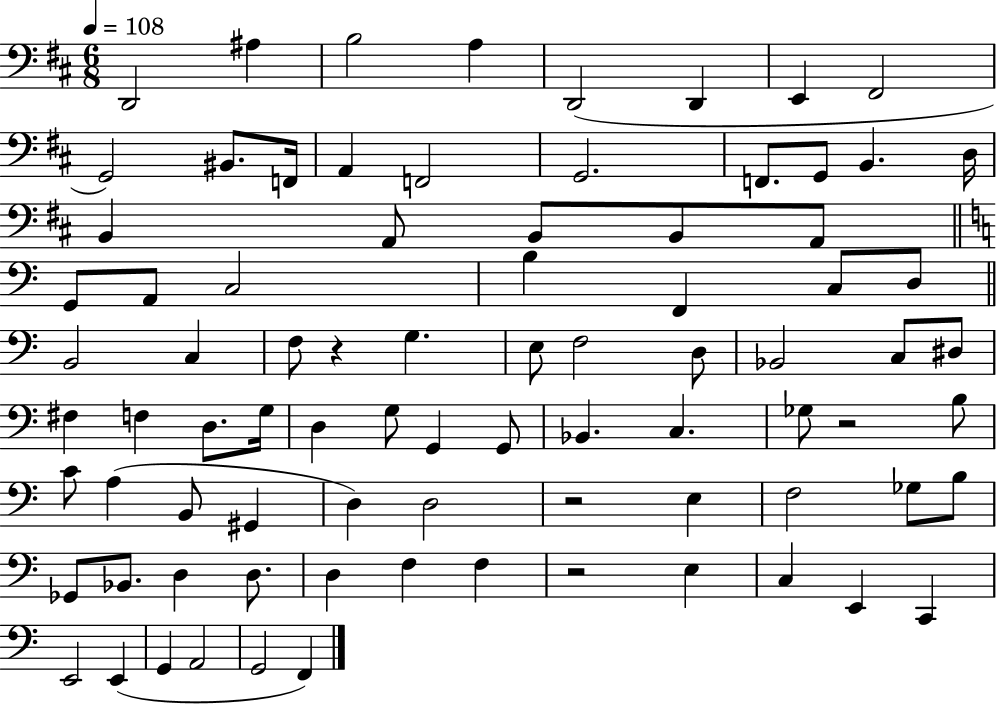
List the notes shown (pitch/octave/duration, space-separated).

D2/h A#3/q B3/h A3/q D2/h D2/q E2/q F#2/h G2/h B#2/e. F2/s A2/q F2/h G2/h. F2/e. G2/e B2/q. D3/s B2/q A2/e B2/e B2/e A2/e G2/e A2/e C3/h B3/q F2/q C3/e D3/e B2/h C3/q F3/e R/q G3/q. E3/e F3/h D3/e Bb2/h C3/e D#3/e F#3/q F3/q D3/e. G3/s D3/q G3/e G2/q G2/e Bb2/q. C3/q. Gb3/e R/h B3/e C4/e A3/q B2/e G#2/q D3/q D3/h R/h E3/q F3/h Gb3/e B3/e Gb2/e Bb2/e. D3/q D3/e. D3/q F3/q F3/q R/h E3/q C3/q E2/q C2/q E2/h E2/q G2/q A2/h G2/h F2/q